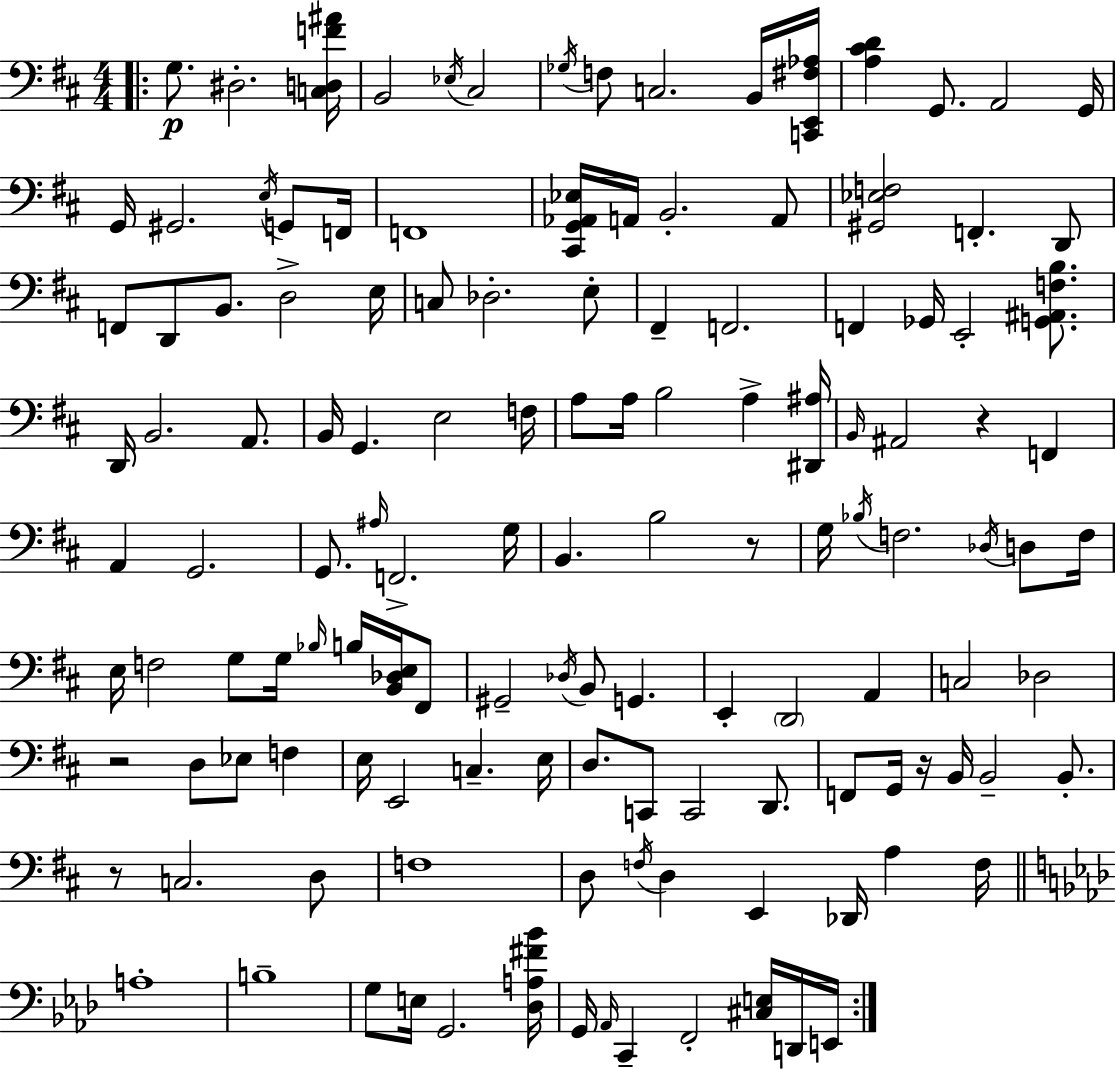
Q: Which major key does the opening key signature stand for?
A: D major